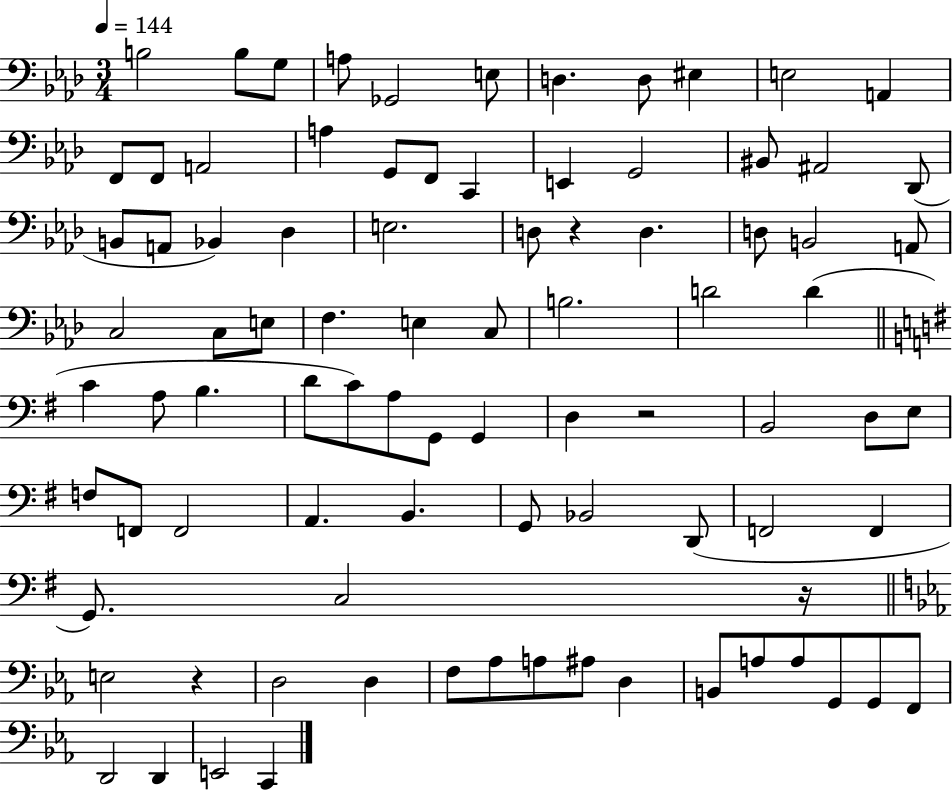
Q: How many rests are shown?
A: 4